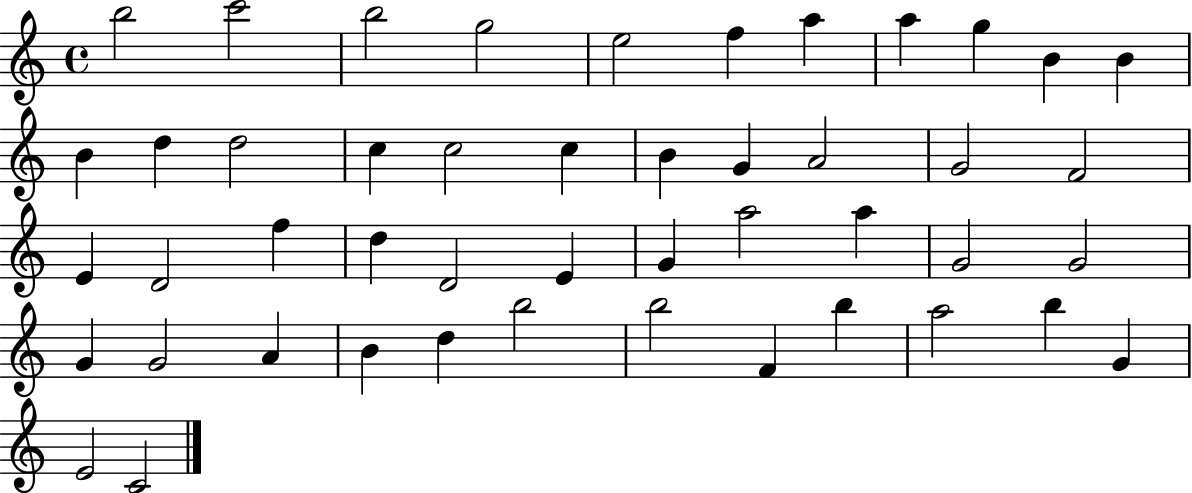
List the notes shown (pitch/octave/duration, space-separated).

B5/h C6/h B5/h G5/h E5/h F5/q A5/q A5/q G5/q B4/q B4/q B4/q D5/q D5/h C5/q C5/h C5/q B4/q G4/q A4/h G4/h F4/h E4/q D4/h F5/q D5/q D4/h E4/q G4/q A5/h A5/q G4/h G4/h G4/q G4/h A4/q B4/q D5/q B5/h B5/h F4/q B5/q A5/h B5/q G4/q E4/h C4/h